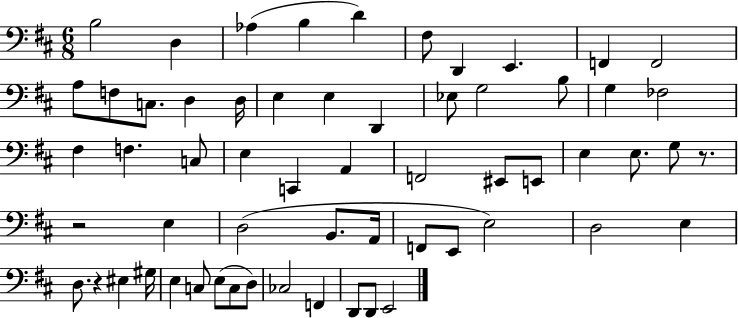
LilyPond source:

{
  \clef bass
  \numericTimeSignature
  \time 6/8
  \key d \major
  b2 d4 | aes4( b4 d'4) | fis8 d,4 e,4. | f,4 f,2 | \break a8 f8 c8. d4 d16 | e4 e4 d,4 | ees8 g2 b8 | g4 fes2 | \break fis4 f4. c8 | e4 c,4 a,4 | f,2 eis,8 e,8 | e4 e8. g8 r8. | \break r2 e4 | d2( b,8. a,16 | f,8 e,8 e2) | d2 e4 | \break d8. r4 eis4 gis16 | e4 c8 e8( c8 d8) | ces2 f,4 | d,8 d,8 e,2 | \break \bar "|."
}